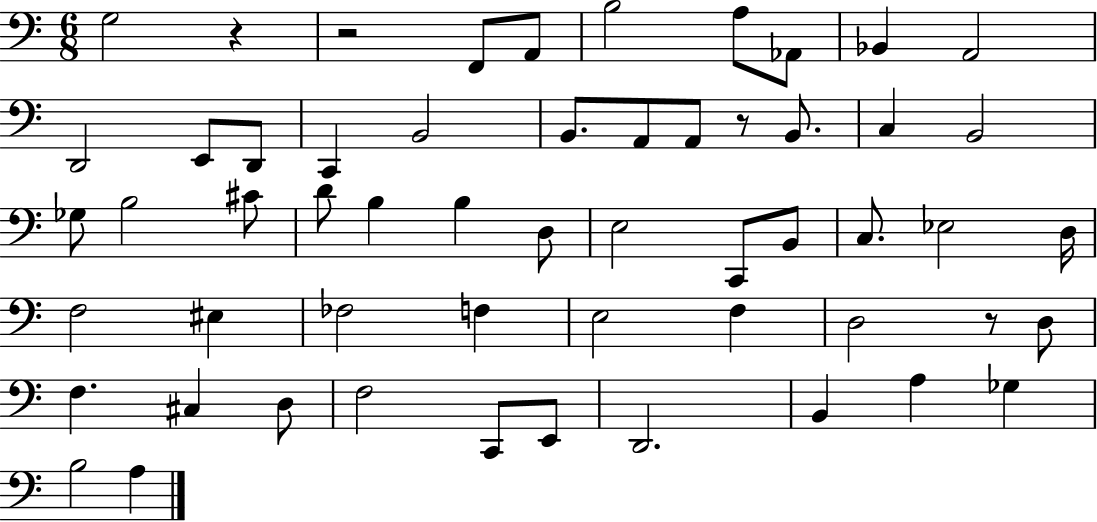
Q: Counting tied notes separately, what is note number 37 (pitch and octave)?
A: E3